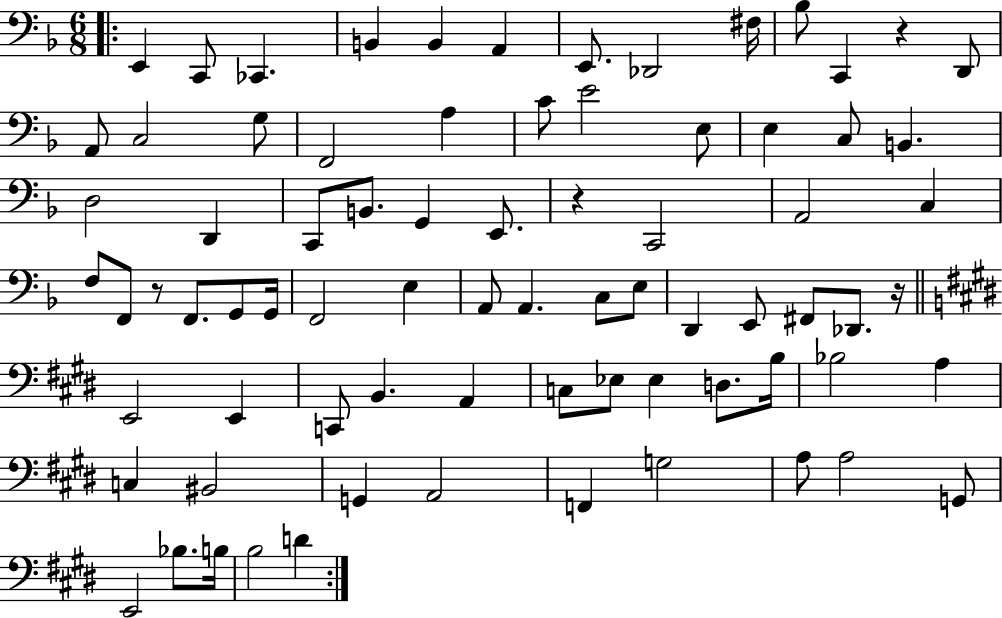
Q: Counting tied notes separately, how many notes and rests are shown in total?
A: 77